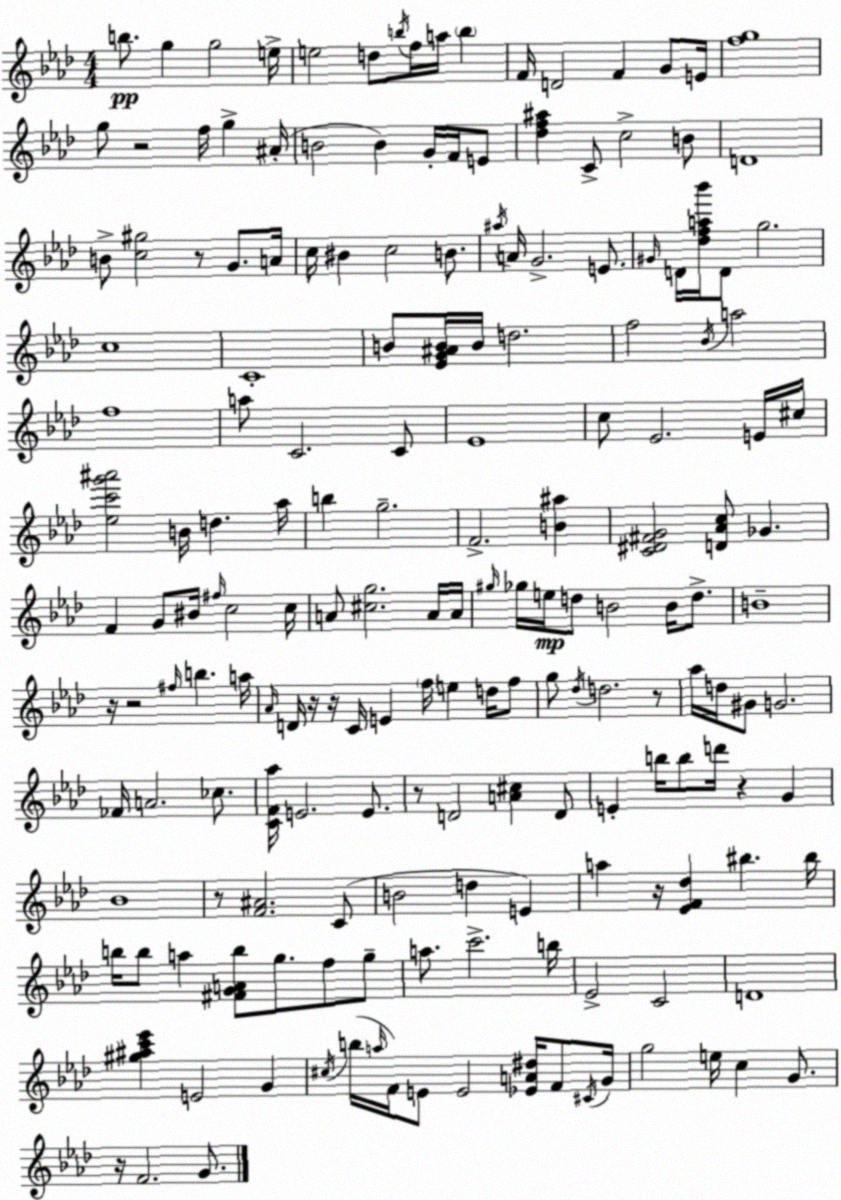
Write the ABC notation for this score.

X:1
T:
M:4/4
L:1/8
K:Ab
!pp!=b3/2 g2 g4 !accent!=e/2 | =e4 =d {/=b/2} f/2 =a/2 =b2 | F/2 =D4 F2 G =E/2 | [fg]8 |
g z4 f/2 !accent!g2 (.^A/2 | =B4 =B2) .G/2 F/2 =E | [df^a]2 !accent!C !accent!c4 =B | =D8 |
!accent!=B [c^g]4 z =G3/2 =A/2 | c/2 ^B2 c4 =B3/2 | {/^a/2} =A/2 !accent!G6 =E3/2 | {^G/2} =D/2 [_df=ab']/2 =D =g6 |
c8 | .C8 | =B [EG^A=B]/2 =B/2 =d6 | f4 {/B/2} =a4 |
f8 | =a C6 C | E8 | c E6 =E/2 ^c/2 |
[ec'g'^a']4 =B/2 =d3 _a/2 | =b2 !tenuto!g6 | !accent!F6 [=B^a]2 | [C^D^FG]4 [=DAc] _G3 |
F2 G ^B/2 {^f/2} c4 c/2 | =A [^cg]6 =A/2 =A/2 | {^g/2} _g/2 !mp!=e/2 =d =B4 =B/2 !accent!=d3/2 | !tenuto!=B8 |
z/2 z4 {^f/2} =b3 =a/2 | {A/2} =D/2 z/2 z/2 C/2 =E2 f/2 =e2 =d/2 f | g {/d/2} =d6 z | a/2 =d/2 ^G =G6 |
_F/2 =A6 _c3/2 | [CFa]/2 =E6 =E3/2 | z =D4 [=A^c]2 =D | .=E2 =b/2 =b =d'/2 z2 G2 |
B8 | z [F^A]6 (C | =B4 =d2 =E2) | =a2 z/2 [EFd]2 ^b3 ^b/2 |
=b/2 =b =a2 [^FG=A=b] g3/2 =f !tenuto!g | =a3/2 !accent!c'6 =b/2 | !accent!E4 C4 | =D8 |
[^g^ac'e']2 =E4 =G2 | {/^c/2} (=b/2 {=a/2} F/2) =E =E4 [_E=A^d]/2 F {/^C/2} G/2 | g4 =e/2 c2 G3/2 | z/2 F6 G3/2 |]